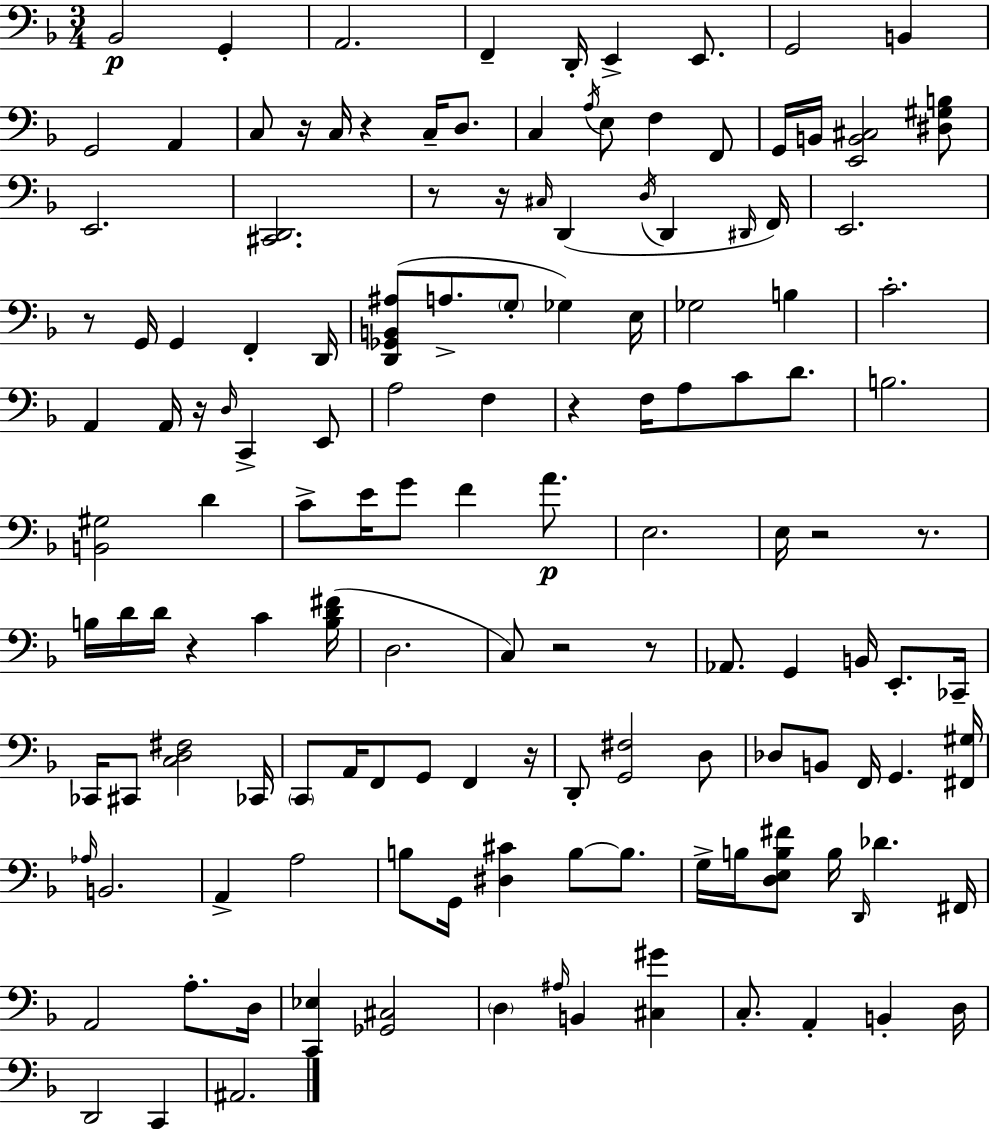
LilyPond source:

{
  \clef bass
  \numericTimeSignature
  \time 3/4
  \key f \major
  bes,2\p g,4-. | a,2. | f,4-- d,16-. e,4-> e,8. | g,2 b,4 | \break g,2 a,4 | c8 r16 c16 r4 c16-- d8. | c4 \acciaccatura { a16 } e8 f4 f,8 | g,16 b,16 <e, b, cis>2 <dis gis b>8 | \break e,2. | <cis, d,>2. | r8 r16 \grace { cis16 }( d,4 \acciaccatura { d16 } d,4 \grace { dis,16 } f,16) | e,2. | \break r8 g,16 g,4 f,4-. d,16 | <d, ges, b, ais>8( a8.-> \parenthesize g8-. ges4) e16 | ges2 b4 | c'2.-. | \break a,4 a,16 r16 \grace { d16 } c,4-> e,8 | a2 f4 | r4 f16 a8 c'8 d'8. | b2. | \break <b, gis>2 d'4 | c'8-> e'16 g'8 f'4 a'8.\p | e2. | e16 r2 r8. | \break b16 d'16 d'16 r4 c'4 <b d' fis'>16( | d2. | c8) r2 r8 | aes,8. g,4 b,16 e,8.-. ces,16-- | \break ces,16 cis,8 <c d fis>2 ces,16 | \parenthesize c,8 a,16 f,8 g,8 f,4 r16 | d,8-. <g, fis>2 d8 | des8 b,8 f,16 g,4. <fis, gis>16 | \break \grace { aes16 } b,2. | a,4-> a2 | b8 g,16 <dis cis'>4 b8~ b8. | g16-> b16 <d e b fis'>8 b16 \grace { d,16 } des'4. fis,16 | \break a,2 a8.-. d16 | <c, ees>4 <ges, cis>2 | \parenthesize d4 \grace { ais16 } b,4 <cis gis'>4 | c8.-. a,4-. b,4-. d16 | \break d,2 c,4 | ais,2. | \bar "|."
}